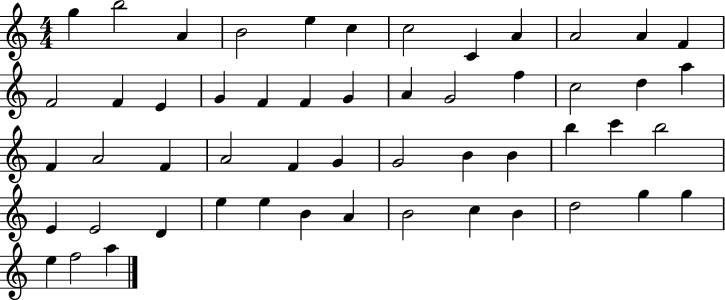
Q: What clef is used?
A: treble